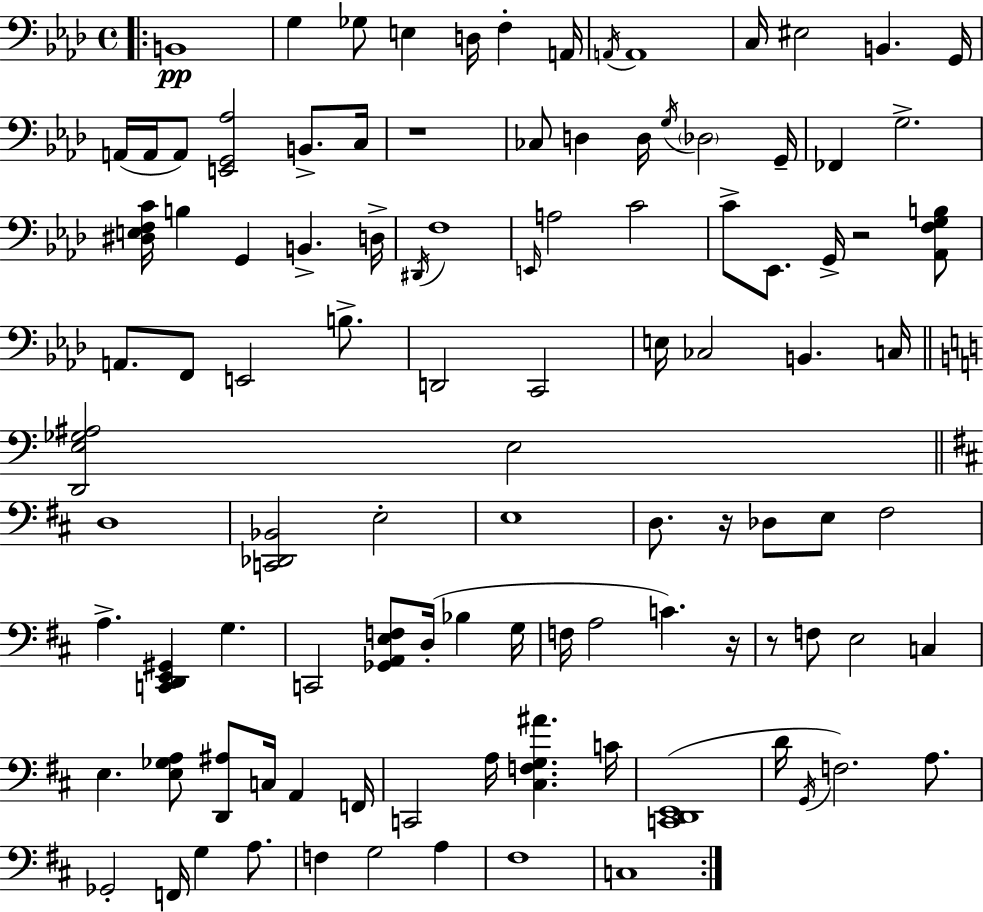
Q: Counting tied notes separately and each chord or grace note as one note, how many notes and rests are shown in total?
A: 104